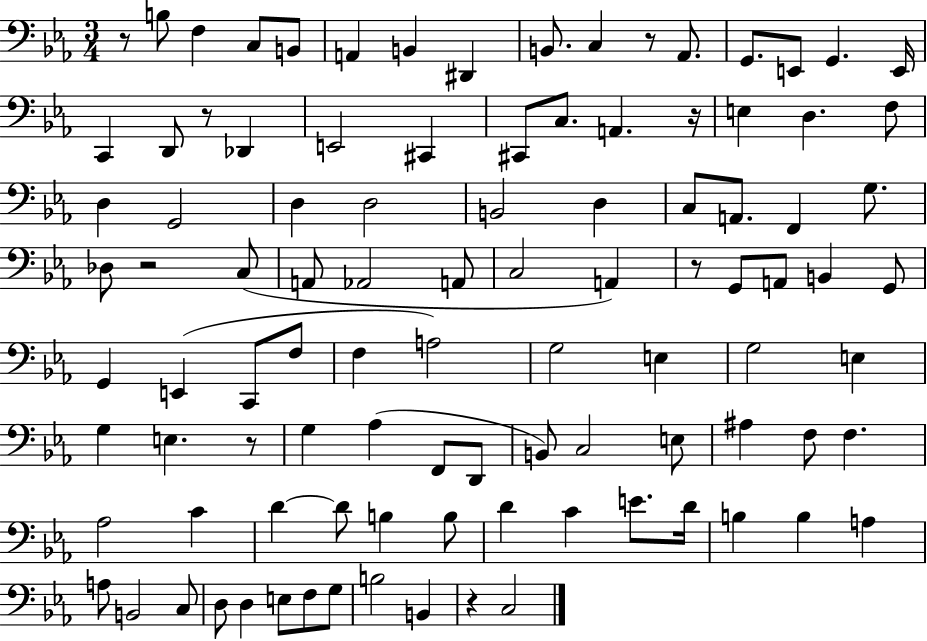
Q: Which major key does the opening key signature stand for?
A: Eb major